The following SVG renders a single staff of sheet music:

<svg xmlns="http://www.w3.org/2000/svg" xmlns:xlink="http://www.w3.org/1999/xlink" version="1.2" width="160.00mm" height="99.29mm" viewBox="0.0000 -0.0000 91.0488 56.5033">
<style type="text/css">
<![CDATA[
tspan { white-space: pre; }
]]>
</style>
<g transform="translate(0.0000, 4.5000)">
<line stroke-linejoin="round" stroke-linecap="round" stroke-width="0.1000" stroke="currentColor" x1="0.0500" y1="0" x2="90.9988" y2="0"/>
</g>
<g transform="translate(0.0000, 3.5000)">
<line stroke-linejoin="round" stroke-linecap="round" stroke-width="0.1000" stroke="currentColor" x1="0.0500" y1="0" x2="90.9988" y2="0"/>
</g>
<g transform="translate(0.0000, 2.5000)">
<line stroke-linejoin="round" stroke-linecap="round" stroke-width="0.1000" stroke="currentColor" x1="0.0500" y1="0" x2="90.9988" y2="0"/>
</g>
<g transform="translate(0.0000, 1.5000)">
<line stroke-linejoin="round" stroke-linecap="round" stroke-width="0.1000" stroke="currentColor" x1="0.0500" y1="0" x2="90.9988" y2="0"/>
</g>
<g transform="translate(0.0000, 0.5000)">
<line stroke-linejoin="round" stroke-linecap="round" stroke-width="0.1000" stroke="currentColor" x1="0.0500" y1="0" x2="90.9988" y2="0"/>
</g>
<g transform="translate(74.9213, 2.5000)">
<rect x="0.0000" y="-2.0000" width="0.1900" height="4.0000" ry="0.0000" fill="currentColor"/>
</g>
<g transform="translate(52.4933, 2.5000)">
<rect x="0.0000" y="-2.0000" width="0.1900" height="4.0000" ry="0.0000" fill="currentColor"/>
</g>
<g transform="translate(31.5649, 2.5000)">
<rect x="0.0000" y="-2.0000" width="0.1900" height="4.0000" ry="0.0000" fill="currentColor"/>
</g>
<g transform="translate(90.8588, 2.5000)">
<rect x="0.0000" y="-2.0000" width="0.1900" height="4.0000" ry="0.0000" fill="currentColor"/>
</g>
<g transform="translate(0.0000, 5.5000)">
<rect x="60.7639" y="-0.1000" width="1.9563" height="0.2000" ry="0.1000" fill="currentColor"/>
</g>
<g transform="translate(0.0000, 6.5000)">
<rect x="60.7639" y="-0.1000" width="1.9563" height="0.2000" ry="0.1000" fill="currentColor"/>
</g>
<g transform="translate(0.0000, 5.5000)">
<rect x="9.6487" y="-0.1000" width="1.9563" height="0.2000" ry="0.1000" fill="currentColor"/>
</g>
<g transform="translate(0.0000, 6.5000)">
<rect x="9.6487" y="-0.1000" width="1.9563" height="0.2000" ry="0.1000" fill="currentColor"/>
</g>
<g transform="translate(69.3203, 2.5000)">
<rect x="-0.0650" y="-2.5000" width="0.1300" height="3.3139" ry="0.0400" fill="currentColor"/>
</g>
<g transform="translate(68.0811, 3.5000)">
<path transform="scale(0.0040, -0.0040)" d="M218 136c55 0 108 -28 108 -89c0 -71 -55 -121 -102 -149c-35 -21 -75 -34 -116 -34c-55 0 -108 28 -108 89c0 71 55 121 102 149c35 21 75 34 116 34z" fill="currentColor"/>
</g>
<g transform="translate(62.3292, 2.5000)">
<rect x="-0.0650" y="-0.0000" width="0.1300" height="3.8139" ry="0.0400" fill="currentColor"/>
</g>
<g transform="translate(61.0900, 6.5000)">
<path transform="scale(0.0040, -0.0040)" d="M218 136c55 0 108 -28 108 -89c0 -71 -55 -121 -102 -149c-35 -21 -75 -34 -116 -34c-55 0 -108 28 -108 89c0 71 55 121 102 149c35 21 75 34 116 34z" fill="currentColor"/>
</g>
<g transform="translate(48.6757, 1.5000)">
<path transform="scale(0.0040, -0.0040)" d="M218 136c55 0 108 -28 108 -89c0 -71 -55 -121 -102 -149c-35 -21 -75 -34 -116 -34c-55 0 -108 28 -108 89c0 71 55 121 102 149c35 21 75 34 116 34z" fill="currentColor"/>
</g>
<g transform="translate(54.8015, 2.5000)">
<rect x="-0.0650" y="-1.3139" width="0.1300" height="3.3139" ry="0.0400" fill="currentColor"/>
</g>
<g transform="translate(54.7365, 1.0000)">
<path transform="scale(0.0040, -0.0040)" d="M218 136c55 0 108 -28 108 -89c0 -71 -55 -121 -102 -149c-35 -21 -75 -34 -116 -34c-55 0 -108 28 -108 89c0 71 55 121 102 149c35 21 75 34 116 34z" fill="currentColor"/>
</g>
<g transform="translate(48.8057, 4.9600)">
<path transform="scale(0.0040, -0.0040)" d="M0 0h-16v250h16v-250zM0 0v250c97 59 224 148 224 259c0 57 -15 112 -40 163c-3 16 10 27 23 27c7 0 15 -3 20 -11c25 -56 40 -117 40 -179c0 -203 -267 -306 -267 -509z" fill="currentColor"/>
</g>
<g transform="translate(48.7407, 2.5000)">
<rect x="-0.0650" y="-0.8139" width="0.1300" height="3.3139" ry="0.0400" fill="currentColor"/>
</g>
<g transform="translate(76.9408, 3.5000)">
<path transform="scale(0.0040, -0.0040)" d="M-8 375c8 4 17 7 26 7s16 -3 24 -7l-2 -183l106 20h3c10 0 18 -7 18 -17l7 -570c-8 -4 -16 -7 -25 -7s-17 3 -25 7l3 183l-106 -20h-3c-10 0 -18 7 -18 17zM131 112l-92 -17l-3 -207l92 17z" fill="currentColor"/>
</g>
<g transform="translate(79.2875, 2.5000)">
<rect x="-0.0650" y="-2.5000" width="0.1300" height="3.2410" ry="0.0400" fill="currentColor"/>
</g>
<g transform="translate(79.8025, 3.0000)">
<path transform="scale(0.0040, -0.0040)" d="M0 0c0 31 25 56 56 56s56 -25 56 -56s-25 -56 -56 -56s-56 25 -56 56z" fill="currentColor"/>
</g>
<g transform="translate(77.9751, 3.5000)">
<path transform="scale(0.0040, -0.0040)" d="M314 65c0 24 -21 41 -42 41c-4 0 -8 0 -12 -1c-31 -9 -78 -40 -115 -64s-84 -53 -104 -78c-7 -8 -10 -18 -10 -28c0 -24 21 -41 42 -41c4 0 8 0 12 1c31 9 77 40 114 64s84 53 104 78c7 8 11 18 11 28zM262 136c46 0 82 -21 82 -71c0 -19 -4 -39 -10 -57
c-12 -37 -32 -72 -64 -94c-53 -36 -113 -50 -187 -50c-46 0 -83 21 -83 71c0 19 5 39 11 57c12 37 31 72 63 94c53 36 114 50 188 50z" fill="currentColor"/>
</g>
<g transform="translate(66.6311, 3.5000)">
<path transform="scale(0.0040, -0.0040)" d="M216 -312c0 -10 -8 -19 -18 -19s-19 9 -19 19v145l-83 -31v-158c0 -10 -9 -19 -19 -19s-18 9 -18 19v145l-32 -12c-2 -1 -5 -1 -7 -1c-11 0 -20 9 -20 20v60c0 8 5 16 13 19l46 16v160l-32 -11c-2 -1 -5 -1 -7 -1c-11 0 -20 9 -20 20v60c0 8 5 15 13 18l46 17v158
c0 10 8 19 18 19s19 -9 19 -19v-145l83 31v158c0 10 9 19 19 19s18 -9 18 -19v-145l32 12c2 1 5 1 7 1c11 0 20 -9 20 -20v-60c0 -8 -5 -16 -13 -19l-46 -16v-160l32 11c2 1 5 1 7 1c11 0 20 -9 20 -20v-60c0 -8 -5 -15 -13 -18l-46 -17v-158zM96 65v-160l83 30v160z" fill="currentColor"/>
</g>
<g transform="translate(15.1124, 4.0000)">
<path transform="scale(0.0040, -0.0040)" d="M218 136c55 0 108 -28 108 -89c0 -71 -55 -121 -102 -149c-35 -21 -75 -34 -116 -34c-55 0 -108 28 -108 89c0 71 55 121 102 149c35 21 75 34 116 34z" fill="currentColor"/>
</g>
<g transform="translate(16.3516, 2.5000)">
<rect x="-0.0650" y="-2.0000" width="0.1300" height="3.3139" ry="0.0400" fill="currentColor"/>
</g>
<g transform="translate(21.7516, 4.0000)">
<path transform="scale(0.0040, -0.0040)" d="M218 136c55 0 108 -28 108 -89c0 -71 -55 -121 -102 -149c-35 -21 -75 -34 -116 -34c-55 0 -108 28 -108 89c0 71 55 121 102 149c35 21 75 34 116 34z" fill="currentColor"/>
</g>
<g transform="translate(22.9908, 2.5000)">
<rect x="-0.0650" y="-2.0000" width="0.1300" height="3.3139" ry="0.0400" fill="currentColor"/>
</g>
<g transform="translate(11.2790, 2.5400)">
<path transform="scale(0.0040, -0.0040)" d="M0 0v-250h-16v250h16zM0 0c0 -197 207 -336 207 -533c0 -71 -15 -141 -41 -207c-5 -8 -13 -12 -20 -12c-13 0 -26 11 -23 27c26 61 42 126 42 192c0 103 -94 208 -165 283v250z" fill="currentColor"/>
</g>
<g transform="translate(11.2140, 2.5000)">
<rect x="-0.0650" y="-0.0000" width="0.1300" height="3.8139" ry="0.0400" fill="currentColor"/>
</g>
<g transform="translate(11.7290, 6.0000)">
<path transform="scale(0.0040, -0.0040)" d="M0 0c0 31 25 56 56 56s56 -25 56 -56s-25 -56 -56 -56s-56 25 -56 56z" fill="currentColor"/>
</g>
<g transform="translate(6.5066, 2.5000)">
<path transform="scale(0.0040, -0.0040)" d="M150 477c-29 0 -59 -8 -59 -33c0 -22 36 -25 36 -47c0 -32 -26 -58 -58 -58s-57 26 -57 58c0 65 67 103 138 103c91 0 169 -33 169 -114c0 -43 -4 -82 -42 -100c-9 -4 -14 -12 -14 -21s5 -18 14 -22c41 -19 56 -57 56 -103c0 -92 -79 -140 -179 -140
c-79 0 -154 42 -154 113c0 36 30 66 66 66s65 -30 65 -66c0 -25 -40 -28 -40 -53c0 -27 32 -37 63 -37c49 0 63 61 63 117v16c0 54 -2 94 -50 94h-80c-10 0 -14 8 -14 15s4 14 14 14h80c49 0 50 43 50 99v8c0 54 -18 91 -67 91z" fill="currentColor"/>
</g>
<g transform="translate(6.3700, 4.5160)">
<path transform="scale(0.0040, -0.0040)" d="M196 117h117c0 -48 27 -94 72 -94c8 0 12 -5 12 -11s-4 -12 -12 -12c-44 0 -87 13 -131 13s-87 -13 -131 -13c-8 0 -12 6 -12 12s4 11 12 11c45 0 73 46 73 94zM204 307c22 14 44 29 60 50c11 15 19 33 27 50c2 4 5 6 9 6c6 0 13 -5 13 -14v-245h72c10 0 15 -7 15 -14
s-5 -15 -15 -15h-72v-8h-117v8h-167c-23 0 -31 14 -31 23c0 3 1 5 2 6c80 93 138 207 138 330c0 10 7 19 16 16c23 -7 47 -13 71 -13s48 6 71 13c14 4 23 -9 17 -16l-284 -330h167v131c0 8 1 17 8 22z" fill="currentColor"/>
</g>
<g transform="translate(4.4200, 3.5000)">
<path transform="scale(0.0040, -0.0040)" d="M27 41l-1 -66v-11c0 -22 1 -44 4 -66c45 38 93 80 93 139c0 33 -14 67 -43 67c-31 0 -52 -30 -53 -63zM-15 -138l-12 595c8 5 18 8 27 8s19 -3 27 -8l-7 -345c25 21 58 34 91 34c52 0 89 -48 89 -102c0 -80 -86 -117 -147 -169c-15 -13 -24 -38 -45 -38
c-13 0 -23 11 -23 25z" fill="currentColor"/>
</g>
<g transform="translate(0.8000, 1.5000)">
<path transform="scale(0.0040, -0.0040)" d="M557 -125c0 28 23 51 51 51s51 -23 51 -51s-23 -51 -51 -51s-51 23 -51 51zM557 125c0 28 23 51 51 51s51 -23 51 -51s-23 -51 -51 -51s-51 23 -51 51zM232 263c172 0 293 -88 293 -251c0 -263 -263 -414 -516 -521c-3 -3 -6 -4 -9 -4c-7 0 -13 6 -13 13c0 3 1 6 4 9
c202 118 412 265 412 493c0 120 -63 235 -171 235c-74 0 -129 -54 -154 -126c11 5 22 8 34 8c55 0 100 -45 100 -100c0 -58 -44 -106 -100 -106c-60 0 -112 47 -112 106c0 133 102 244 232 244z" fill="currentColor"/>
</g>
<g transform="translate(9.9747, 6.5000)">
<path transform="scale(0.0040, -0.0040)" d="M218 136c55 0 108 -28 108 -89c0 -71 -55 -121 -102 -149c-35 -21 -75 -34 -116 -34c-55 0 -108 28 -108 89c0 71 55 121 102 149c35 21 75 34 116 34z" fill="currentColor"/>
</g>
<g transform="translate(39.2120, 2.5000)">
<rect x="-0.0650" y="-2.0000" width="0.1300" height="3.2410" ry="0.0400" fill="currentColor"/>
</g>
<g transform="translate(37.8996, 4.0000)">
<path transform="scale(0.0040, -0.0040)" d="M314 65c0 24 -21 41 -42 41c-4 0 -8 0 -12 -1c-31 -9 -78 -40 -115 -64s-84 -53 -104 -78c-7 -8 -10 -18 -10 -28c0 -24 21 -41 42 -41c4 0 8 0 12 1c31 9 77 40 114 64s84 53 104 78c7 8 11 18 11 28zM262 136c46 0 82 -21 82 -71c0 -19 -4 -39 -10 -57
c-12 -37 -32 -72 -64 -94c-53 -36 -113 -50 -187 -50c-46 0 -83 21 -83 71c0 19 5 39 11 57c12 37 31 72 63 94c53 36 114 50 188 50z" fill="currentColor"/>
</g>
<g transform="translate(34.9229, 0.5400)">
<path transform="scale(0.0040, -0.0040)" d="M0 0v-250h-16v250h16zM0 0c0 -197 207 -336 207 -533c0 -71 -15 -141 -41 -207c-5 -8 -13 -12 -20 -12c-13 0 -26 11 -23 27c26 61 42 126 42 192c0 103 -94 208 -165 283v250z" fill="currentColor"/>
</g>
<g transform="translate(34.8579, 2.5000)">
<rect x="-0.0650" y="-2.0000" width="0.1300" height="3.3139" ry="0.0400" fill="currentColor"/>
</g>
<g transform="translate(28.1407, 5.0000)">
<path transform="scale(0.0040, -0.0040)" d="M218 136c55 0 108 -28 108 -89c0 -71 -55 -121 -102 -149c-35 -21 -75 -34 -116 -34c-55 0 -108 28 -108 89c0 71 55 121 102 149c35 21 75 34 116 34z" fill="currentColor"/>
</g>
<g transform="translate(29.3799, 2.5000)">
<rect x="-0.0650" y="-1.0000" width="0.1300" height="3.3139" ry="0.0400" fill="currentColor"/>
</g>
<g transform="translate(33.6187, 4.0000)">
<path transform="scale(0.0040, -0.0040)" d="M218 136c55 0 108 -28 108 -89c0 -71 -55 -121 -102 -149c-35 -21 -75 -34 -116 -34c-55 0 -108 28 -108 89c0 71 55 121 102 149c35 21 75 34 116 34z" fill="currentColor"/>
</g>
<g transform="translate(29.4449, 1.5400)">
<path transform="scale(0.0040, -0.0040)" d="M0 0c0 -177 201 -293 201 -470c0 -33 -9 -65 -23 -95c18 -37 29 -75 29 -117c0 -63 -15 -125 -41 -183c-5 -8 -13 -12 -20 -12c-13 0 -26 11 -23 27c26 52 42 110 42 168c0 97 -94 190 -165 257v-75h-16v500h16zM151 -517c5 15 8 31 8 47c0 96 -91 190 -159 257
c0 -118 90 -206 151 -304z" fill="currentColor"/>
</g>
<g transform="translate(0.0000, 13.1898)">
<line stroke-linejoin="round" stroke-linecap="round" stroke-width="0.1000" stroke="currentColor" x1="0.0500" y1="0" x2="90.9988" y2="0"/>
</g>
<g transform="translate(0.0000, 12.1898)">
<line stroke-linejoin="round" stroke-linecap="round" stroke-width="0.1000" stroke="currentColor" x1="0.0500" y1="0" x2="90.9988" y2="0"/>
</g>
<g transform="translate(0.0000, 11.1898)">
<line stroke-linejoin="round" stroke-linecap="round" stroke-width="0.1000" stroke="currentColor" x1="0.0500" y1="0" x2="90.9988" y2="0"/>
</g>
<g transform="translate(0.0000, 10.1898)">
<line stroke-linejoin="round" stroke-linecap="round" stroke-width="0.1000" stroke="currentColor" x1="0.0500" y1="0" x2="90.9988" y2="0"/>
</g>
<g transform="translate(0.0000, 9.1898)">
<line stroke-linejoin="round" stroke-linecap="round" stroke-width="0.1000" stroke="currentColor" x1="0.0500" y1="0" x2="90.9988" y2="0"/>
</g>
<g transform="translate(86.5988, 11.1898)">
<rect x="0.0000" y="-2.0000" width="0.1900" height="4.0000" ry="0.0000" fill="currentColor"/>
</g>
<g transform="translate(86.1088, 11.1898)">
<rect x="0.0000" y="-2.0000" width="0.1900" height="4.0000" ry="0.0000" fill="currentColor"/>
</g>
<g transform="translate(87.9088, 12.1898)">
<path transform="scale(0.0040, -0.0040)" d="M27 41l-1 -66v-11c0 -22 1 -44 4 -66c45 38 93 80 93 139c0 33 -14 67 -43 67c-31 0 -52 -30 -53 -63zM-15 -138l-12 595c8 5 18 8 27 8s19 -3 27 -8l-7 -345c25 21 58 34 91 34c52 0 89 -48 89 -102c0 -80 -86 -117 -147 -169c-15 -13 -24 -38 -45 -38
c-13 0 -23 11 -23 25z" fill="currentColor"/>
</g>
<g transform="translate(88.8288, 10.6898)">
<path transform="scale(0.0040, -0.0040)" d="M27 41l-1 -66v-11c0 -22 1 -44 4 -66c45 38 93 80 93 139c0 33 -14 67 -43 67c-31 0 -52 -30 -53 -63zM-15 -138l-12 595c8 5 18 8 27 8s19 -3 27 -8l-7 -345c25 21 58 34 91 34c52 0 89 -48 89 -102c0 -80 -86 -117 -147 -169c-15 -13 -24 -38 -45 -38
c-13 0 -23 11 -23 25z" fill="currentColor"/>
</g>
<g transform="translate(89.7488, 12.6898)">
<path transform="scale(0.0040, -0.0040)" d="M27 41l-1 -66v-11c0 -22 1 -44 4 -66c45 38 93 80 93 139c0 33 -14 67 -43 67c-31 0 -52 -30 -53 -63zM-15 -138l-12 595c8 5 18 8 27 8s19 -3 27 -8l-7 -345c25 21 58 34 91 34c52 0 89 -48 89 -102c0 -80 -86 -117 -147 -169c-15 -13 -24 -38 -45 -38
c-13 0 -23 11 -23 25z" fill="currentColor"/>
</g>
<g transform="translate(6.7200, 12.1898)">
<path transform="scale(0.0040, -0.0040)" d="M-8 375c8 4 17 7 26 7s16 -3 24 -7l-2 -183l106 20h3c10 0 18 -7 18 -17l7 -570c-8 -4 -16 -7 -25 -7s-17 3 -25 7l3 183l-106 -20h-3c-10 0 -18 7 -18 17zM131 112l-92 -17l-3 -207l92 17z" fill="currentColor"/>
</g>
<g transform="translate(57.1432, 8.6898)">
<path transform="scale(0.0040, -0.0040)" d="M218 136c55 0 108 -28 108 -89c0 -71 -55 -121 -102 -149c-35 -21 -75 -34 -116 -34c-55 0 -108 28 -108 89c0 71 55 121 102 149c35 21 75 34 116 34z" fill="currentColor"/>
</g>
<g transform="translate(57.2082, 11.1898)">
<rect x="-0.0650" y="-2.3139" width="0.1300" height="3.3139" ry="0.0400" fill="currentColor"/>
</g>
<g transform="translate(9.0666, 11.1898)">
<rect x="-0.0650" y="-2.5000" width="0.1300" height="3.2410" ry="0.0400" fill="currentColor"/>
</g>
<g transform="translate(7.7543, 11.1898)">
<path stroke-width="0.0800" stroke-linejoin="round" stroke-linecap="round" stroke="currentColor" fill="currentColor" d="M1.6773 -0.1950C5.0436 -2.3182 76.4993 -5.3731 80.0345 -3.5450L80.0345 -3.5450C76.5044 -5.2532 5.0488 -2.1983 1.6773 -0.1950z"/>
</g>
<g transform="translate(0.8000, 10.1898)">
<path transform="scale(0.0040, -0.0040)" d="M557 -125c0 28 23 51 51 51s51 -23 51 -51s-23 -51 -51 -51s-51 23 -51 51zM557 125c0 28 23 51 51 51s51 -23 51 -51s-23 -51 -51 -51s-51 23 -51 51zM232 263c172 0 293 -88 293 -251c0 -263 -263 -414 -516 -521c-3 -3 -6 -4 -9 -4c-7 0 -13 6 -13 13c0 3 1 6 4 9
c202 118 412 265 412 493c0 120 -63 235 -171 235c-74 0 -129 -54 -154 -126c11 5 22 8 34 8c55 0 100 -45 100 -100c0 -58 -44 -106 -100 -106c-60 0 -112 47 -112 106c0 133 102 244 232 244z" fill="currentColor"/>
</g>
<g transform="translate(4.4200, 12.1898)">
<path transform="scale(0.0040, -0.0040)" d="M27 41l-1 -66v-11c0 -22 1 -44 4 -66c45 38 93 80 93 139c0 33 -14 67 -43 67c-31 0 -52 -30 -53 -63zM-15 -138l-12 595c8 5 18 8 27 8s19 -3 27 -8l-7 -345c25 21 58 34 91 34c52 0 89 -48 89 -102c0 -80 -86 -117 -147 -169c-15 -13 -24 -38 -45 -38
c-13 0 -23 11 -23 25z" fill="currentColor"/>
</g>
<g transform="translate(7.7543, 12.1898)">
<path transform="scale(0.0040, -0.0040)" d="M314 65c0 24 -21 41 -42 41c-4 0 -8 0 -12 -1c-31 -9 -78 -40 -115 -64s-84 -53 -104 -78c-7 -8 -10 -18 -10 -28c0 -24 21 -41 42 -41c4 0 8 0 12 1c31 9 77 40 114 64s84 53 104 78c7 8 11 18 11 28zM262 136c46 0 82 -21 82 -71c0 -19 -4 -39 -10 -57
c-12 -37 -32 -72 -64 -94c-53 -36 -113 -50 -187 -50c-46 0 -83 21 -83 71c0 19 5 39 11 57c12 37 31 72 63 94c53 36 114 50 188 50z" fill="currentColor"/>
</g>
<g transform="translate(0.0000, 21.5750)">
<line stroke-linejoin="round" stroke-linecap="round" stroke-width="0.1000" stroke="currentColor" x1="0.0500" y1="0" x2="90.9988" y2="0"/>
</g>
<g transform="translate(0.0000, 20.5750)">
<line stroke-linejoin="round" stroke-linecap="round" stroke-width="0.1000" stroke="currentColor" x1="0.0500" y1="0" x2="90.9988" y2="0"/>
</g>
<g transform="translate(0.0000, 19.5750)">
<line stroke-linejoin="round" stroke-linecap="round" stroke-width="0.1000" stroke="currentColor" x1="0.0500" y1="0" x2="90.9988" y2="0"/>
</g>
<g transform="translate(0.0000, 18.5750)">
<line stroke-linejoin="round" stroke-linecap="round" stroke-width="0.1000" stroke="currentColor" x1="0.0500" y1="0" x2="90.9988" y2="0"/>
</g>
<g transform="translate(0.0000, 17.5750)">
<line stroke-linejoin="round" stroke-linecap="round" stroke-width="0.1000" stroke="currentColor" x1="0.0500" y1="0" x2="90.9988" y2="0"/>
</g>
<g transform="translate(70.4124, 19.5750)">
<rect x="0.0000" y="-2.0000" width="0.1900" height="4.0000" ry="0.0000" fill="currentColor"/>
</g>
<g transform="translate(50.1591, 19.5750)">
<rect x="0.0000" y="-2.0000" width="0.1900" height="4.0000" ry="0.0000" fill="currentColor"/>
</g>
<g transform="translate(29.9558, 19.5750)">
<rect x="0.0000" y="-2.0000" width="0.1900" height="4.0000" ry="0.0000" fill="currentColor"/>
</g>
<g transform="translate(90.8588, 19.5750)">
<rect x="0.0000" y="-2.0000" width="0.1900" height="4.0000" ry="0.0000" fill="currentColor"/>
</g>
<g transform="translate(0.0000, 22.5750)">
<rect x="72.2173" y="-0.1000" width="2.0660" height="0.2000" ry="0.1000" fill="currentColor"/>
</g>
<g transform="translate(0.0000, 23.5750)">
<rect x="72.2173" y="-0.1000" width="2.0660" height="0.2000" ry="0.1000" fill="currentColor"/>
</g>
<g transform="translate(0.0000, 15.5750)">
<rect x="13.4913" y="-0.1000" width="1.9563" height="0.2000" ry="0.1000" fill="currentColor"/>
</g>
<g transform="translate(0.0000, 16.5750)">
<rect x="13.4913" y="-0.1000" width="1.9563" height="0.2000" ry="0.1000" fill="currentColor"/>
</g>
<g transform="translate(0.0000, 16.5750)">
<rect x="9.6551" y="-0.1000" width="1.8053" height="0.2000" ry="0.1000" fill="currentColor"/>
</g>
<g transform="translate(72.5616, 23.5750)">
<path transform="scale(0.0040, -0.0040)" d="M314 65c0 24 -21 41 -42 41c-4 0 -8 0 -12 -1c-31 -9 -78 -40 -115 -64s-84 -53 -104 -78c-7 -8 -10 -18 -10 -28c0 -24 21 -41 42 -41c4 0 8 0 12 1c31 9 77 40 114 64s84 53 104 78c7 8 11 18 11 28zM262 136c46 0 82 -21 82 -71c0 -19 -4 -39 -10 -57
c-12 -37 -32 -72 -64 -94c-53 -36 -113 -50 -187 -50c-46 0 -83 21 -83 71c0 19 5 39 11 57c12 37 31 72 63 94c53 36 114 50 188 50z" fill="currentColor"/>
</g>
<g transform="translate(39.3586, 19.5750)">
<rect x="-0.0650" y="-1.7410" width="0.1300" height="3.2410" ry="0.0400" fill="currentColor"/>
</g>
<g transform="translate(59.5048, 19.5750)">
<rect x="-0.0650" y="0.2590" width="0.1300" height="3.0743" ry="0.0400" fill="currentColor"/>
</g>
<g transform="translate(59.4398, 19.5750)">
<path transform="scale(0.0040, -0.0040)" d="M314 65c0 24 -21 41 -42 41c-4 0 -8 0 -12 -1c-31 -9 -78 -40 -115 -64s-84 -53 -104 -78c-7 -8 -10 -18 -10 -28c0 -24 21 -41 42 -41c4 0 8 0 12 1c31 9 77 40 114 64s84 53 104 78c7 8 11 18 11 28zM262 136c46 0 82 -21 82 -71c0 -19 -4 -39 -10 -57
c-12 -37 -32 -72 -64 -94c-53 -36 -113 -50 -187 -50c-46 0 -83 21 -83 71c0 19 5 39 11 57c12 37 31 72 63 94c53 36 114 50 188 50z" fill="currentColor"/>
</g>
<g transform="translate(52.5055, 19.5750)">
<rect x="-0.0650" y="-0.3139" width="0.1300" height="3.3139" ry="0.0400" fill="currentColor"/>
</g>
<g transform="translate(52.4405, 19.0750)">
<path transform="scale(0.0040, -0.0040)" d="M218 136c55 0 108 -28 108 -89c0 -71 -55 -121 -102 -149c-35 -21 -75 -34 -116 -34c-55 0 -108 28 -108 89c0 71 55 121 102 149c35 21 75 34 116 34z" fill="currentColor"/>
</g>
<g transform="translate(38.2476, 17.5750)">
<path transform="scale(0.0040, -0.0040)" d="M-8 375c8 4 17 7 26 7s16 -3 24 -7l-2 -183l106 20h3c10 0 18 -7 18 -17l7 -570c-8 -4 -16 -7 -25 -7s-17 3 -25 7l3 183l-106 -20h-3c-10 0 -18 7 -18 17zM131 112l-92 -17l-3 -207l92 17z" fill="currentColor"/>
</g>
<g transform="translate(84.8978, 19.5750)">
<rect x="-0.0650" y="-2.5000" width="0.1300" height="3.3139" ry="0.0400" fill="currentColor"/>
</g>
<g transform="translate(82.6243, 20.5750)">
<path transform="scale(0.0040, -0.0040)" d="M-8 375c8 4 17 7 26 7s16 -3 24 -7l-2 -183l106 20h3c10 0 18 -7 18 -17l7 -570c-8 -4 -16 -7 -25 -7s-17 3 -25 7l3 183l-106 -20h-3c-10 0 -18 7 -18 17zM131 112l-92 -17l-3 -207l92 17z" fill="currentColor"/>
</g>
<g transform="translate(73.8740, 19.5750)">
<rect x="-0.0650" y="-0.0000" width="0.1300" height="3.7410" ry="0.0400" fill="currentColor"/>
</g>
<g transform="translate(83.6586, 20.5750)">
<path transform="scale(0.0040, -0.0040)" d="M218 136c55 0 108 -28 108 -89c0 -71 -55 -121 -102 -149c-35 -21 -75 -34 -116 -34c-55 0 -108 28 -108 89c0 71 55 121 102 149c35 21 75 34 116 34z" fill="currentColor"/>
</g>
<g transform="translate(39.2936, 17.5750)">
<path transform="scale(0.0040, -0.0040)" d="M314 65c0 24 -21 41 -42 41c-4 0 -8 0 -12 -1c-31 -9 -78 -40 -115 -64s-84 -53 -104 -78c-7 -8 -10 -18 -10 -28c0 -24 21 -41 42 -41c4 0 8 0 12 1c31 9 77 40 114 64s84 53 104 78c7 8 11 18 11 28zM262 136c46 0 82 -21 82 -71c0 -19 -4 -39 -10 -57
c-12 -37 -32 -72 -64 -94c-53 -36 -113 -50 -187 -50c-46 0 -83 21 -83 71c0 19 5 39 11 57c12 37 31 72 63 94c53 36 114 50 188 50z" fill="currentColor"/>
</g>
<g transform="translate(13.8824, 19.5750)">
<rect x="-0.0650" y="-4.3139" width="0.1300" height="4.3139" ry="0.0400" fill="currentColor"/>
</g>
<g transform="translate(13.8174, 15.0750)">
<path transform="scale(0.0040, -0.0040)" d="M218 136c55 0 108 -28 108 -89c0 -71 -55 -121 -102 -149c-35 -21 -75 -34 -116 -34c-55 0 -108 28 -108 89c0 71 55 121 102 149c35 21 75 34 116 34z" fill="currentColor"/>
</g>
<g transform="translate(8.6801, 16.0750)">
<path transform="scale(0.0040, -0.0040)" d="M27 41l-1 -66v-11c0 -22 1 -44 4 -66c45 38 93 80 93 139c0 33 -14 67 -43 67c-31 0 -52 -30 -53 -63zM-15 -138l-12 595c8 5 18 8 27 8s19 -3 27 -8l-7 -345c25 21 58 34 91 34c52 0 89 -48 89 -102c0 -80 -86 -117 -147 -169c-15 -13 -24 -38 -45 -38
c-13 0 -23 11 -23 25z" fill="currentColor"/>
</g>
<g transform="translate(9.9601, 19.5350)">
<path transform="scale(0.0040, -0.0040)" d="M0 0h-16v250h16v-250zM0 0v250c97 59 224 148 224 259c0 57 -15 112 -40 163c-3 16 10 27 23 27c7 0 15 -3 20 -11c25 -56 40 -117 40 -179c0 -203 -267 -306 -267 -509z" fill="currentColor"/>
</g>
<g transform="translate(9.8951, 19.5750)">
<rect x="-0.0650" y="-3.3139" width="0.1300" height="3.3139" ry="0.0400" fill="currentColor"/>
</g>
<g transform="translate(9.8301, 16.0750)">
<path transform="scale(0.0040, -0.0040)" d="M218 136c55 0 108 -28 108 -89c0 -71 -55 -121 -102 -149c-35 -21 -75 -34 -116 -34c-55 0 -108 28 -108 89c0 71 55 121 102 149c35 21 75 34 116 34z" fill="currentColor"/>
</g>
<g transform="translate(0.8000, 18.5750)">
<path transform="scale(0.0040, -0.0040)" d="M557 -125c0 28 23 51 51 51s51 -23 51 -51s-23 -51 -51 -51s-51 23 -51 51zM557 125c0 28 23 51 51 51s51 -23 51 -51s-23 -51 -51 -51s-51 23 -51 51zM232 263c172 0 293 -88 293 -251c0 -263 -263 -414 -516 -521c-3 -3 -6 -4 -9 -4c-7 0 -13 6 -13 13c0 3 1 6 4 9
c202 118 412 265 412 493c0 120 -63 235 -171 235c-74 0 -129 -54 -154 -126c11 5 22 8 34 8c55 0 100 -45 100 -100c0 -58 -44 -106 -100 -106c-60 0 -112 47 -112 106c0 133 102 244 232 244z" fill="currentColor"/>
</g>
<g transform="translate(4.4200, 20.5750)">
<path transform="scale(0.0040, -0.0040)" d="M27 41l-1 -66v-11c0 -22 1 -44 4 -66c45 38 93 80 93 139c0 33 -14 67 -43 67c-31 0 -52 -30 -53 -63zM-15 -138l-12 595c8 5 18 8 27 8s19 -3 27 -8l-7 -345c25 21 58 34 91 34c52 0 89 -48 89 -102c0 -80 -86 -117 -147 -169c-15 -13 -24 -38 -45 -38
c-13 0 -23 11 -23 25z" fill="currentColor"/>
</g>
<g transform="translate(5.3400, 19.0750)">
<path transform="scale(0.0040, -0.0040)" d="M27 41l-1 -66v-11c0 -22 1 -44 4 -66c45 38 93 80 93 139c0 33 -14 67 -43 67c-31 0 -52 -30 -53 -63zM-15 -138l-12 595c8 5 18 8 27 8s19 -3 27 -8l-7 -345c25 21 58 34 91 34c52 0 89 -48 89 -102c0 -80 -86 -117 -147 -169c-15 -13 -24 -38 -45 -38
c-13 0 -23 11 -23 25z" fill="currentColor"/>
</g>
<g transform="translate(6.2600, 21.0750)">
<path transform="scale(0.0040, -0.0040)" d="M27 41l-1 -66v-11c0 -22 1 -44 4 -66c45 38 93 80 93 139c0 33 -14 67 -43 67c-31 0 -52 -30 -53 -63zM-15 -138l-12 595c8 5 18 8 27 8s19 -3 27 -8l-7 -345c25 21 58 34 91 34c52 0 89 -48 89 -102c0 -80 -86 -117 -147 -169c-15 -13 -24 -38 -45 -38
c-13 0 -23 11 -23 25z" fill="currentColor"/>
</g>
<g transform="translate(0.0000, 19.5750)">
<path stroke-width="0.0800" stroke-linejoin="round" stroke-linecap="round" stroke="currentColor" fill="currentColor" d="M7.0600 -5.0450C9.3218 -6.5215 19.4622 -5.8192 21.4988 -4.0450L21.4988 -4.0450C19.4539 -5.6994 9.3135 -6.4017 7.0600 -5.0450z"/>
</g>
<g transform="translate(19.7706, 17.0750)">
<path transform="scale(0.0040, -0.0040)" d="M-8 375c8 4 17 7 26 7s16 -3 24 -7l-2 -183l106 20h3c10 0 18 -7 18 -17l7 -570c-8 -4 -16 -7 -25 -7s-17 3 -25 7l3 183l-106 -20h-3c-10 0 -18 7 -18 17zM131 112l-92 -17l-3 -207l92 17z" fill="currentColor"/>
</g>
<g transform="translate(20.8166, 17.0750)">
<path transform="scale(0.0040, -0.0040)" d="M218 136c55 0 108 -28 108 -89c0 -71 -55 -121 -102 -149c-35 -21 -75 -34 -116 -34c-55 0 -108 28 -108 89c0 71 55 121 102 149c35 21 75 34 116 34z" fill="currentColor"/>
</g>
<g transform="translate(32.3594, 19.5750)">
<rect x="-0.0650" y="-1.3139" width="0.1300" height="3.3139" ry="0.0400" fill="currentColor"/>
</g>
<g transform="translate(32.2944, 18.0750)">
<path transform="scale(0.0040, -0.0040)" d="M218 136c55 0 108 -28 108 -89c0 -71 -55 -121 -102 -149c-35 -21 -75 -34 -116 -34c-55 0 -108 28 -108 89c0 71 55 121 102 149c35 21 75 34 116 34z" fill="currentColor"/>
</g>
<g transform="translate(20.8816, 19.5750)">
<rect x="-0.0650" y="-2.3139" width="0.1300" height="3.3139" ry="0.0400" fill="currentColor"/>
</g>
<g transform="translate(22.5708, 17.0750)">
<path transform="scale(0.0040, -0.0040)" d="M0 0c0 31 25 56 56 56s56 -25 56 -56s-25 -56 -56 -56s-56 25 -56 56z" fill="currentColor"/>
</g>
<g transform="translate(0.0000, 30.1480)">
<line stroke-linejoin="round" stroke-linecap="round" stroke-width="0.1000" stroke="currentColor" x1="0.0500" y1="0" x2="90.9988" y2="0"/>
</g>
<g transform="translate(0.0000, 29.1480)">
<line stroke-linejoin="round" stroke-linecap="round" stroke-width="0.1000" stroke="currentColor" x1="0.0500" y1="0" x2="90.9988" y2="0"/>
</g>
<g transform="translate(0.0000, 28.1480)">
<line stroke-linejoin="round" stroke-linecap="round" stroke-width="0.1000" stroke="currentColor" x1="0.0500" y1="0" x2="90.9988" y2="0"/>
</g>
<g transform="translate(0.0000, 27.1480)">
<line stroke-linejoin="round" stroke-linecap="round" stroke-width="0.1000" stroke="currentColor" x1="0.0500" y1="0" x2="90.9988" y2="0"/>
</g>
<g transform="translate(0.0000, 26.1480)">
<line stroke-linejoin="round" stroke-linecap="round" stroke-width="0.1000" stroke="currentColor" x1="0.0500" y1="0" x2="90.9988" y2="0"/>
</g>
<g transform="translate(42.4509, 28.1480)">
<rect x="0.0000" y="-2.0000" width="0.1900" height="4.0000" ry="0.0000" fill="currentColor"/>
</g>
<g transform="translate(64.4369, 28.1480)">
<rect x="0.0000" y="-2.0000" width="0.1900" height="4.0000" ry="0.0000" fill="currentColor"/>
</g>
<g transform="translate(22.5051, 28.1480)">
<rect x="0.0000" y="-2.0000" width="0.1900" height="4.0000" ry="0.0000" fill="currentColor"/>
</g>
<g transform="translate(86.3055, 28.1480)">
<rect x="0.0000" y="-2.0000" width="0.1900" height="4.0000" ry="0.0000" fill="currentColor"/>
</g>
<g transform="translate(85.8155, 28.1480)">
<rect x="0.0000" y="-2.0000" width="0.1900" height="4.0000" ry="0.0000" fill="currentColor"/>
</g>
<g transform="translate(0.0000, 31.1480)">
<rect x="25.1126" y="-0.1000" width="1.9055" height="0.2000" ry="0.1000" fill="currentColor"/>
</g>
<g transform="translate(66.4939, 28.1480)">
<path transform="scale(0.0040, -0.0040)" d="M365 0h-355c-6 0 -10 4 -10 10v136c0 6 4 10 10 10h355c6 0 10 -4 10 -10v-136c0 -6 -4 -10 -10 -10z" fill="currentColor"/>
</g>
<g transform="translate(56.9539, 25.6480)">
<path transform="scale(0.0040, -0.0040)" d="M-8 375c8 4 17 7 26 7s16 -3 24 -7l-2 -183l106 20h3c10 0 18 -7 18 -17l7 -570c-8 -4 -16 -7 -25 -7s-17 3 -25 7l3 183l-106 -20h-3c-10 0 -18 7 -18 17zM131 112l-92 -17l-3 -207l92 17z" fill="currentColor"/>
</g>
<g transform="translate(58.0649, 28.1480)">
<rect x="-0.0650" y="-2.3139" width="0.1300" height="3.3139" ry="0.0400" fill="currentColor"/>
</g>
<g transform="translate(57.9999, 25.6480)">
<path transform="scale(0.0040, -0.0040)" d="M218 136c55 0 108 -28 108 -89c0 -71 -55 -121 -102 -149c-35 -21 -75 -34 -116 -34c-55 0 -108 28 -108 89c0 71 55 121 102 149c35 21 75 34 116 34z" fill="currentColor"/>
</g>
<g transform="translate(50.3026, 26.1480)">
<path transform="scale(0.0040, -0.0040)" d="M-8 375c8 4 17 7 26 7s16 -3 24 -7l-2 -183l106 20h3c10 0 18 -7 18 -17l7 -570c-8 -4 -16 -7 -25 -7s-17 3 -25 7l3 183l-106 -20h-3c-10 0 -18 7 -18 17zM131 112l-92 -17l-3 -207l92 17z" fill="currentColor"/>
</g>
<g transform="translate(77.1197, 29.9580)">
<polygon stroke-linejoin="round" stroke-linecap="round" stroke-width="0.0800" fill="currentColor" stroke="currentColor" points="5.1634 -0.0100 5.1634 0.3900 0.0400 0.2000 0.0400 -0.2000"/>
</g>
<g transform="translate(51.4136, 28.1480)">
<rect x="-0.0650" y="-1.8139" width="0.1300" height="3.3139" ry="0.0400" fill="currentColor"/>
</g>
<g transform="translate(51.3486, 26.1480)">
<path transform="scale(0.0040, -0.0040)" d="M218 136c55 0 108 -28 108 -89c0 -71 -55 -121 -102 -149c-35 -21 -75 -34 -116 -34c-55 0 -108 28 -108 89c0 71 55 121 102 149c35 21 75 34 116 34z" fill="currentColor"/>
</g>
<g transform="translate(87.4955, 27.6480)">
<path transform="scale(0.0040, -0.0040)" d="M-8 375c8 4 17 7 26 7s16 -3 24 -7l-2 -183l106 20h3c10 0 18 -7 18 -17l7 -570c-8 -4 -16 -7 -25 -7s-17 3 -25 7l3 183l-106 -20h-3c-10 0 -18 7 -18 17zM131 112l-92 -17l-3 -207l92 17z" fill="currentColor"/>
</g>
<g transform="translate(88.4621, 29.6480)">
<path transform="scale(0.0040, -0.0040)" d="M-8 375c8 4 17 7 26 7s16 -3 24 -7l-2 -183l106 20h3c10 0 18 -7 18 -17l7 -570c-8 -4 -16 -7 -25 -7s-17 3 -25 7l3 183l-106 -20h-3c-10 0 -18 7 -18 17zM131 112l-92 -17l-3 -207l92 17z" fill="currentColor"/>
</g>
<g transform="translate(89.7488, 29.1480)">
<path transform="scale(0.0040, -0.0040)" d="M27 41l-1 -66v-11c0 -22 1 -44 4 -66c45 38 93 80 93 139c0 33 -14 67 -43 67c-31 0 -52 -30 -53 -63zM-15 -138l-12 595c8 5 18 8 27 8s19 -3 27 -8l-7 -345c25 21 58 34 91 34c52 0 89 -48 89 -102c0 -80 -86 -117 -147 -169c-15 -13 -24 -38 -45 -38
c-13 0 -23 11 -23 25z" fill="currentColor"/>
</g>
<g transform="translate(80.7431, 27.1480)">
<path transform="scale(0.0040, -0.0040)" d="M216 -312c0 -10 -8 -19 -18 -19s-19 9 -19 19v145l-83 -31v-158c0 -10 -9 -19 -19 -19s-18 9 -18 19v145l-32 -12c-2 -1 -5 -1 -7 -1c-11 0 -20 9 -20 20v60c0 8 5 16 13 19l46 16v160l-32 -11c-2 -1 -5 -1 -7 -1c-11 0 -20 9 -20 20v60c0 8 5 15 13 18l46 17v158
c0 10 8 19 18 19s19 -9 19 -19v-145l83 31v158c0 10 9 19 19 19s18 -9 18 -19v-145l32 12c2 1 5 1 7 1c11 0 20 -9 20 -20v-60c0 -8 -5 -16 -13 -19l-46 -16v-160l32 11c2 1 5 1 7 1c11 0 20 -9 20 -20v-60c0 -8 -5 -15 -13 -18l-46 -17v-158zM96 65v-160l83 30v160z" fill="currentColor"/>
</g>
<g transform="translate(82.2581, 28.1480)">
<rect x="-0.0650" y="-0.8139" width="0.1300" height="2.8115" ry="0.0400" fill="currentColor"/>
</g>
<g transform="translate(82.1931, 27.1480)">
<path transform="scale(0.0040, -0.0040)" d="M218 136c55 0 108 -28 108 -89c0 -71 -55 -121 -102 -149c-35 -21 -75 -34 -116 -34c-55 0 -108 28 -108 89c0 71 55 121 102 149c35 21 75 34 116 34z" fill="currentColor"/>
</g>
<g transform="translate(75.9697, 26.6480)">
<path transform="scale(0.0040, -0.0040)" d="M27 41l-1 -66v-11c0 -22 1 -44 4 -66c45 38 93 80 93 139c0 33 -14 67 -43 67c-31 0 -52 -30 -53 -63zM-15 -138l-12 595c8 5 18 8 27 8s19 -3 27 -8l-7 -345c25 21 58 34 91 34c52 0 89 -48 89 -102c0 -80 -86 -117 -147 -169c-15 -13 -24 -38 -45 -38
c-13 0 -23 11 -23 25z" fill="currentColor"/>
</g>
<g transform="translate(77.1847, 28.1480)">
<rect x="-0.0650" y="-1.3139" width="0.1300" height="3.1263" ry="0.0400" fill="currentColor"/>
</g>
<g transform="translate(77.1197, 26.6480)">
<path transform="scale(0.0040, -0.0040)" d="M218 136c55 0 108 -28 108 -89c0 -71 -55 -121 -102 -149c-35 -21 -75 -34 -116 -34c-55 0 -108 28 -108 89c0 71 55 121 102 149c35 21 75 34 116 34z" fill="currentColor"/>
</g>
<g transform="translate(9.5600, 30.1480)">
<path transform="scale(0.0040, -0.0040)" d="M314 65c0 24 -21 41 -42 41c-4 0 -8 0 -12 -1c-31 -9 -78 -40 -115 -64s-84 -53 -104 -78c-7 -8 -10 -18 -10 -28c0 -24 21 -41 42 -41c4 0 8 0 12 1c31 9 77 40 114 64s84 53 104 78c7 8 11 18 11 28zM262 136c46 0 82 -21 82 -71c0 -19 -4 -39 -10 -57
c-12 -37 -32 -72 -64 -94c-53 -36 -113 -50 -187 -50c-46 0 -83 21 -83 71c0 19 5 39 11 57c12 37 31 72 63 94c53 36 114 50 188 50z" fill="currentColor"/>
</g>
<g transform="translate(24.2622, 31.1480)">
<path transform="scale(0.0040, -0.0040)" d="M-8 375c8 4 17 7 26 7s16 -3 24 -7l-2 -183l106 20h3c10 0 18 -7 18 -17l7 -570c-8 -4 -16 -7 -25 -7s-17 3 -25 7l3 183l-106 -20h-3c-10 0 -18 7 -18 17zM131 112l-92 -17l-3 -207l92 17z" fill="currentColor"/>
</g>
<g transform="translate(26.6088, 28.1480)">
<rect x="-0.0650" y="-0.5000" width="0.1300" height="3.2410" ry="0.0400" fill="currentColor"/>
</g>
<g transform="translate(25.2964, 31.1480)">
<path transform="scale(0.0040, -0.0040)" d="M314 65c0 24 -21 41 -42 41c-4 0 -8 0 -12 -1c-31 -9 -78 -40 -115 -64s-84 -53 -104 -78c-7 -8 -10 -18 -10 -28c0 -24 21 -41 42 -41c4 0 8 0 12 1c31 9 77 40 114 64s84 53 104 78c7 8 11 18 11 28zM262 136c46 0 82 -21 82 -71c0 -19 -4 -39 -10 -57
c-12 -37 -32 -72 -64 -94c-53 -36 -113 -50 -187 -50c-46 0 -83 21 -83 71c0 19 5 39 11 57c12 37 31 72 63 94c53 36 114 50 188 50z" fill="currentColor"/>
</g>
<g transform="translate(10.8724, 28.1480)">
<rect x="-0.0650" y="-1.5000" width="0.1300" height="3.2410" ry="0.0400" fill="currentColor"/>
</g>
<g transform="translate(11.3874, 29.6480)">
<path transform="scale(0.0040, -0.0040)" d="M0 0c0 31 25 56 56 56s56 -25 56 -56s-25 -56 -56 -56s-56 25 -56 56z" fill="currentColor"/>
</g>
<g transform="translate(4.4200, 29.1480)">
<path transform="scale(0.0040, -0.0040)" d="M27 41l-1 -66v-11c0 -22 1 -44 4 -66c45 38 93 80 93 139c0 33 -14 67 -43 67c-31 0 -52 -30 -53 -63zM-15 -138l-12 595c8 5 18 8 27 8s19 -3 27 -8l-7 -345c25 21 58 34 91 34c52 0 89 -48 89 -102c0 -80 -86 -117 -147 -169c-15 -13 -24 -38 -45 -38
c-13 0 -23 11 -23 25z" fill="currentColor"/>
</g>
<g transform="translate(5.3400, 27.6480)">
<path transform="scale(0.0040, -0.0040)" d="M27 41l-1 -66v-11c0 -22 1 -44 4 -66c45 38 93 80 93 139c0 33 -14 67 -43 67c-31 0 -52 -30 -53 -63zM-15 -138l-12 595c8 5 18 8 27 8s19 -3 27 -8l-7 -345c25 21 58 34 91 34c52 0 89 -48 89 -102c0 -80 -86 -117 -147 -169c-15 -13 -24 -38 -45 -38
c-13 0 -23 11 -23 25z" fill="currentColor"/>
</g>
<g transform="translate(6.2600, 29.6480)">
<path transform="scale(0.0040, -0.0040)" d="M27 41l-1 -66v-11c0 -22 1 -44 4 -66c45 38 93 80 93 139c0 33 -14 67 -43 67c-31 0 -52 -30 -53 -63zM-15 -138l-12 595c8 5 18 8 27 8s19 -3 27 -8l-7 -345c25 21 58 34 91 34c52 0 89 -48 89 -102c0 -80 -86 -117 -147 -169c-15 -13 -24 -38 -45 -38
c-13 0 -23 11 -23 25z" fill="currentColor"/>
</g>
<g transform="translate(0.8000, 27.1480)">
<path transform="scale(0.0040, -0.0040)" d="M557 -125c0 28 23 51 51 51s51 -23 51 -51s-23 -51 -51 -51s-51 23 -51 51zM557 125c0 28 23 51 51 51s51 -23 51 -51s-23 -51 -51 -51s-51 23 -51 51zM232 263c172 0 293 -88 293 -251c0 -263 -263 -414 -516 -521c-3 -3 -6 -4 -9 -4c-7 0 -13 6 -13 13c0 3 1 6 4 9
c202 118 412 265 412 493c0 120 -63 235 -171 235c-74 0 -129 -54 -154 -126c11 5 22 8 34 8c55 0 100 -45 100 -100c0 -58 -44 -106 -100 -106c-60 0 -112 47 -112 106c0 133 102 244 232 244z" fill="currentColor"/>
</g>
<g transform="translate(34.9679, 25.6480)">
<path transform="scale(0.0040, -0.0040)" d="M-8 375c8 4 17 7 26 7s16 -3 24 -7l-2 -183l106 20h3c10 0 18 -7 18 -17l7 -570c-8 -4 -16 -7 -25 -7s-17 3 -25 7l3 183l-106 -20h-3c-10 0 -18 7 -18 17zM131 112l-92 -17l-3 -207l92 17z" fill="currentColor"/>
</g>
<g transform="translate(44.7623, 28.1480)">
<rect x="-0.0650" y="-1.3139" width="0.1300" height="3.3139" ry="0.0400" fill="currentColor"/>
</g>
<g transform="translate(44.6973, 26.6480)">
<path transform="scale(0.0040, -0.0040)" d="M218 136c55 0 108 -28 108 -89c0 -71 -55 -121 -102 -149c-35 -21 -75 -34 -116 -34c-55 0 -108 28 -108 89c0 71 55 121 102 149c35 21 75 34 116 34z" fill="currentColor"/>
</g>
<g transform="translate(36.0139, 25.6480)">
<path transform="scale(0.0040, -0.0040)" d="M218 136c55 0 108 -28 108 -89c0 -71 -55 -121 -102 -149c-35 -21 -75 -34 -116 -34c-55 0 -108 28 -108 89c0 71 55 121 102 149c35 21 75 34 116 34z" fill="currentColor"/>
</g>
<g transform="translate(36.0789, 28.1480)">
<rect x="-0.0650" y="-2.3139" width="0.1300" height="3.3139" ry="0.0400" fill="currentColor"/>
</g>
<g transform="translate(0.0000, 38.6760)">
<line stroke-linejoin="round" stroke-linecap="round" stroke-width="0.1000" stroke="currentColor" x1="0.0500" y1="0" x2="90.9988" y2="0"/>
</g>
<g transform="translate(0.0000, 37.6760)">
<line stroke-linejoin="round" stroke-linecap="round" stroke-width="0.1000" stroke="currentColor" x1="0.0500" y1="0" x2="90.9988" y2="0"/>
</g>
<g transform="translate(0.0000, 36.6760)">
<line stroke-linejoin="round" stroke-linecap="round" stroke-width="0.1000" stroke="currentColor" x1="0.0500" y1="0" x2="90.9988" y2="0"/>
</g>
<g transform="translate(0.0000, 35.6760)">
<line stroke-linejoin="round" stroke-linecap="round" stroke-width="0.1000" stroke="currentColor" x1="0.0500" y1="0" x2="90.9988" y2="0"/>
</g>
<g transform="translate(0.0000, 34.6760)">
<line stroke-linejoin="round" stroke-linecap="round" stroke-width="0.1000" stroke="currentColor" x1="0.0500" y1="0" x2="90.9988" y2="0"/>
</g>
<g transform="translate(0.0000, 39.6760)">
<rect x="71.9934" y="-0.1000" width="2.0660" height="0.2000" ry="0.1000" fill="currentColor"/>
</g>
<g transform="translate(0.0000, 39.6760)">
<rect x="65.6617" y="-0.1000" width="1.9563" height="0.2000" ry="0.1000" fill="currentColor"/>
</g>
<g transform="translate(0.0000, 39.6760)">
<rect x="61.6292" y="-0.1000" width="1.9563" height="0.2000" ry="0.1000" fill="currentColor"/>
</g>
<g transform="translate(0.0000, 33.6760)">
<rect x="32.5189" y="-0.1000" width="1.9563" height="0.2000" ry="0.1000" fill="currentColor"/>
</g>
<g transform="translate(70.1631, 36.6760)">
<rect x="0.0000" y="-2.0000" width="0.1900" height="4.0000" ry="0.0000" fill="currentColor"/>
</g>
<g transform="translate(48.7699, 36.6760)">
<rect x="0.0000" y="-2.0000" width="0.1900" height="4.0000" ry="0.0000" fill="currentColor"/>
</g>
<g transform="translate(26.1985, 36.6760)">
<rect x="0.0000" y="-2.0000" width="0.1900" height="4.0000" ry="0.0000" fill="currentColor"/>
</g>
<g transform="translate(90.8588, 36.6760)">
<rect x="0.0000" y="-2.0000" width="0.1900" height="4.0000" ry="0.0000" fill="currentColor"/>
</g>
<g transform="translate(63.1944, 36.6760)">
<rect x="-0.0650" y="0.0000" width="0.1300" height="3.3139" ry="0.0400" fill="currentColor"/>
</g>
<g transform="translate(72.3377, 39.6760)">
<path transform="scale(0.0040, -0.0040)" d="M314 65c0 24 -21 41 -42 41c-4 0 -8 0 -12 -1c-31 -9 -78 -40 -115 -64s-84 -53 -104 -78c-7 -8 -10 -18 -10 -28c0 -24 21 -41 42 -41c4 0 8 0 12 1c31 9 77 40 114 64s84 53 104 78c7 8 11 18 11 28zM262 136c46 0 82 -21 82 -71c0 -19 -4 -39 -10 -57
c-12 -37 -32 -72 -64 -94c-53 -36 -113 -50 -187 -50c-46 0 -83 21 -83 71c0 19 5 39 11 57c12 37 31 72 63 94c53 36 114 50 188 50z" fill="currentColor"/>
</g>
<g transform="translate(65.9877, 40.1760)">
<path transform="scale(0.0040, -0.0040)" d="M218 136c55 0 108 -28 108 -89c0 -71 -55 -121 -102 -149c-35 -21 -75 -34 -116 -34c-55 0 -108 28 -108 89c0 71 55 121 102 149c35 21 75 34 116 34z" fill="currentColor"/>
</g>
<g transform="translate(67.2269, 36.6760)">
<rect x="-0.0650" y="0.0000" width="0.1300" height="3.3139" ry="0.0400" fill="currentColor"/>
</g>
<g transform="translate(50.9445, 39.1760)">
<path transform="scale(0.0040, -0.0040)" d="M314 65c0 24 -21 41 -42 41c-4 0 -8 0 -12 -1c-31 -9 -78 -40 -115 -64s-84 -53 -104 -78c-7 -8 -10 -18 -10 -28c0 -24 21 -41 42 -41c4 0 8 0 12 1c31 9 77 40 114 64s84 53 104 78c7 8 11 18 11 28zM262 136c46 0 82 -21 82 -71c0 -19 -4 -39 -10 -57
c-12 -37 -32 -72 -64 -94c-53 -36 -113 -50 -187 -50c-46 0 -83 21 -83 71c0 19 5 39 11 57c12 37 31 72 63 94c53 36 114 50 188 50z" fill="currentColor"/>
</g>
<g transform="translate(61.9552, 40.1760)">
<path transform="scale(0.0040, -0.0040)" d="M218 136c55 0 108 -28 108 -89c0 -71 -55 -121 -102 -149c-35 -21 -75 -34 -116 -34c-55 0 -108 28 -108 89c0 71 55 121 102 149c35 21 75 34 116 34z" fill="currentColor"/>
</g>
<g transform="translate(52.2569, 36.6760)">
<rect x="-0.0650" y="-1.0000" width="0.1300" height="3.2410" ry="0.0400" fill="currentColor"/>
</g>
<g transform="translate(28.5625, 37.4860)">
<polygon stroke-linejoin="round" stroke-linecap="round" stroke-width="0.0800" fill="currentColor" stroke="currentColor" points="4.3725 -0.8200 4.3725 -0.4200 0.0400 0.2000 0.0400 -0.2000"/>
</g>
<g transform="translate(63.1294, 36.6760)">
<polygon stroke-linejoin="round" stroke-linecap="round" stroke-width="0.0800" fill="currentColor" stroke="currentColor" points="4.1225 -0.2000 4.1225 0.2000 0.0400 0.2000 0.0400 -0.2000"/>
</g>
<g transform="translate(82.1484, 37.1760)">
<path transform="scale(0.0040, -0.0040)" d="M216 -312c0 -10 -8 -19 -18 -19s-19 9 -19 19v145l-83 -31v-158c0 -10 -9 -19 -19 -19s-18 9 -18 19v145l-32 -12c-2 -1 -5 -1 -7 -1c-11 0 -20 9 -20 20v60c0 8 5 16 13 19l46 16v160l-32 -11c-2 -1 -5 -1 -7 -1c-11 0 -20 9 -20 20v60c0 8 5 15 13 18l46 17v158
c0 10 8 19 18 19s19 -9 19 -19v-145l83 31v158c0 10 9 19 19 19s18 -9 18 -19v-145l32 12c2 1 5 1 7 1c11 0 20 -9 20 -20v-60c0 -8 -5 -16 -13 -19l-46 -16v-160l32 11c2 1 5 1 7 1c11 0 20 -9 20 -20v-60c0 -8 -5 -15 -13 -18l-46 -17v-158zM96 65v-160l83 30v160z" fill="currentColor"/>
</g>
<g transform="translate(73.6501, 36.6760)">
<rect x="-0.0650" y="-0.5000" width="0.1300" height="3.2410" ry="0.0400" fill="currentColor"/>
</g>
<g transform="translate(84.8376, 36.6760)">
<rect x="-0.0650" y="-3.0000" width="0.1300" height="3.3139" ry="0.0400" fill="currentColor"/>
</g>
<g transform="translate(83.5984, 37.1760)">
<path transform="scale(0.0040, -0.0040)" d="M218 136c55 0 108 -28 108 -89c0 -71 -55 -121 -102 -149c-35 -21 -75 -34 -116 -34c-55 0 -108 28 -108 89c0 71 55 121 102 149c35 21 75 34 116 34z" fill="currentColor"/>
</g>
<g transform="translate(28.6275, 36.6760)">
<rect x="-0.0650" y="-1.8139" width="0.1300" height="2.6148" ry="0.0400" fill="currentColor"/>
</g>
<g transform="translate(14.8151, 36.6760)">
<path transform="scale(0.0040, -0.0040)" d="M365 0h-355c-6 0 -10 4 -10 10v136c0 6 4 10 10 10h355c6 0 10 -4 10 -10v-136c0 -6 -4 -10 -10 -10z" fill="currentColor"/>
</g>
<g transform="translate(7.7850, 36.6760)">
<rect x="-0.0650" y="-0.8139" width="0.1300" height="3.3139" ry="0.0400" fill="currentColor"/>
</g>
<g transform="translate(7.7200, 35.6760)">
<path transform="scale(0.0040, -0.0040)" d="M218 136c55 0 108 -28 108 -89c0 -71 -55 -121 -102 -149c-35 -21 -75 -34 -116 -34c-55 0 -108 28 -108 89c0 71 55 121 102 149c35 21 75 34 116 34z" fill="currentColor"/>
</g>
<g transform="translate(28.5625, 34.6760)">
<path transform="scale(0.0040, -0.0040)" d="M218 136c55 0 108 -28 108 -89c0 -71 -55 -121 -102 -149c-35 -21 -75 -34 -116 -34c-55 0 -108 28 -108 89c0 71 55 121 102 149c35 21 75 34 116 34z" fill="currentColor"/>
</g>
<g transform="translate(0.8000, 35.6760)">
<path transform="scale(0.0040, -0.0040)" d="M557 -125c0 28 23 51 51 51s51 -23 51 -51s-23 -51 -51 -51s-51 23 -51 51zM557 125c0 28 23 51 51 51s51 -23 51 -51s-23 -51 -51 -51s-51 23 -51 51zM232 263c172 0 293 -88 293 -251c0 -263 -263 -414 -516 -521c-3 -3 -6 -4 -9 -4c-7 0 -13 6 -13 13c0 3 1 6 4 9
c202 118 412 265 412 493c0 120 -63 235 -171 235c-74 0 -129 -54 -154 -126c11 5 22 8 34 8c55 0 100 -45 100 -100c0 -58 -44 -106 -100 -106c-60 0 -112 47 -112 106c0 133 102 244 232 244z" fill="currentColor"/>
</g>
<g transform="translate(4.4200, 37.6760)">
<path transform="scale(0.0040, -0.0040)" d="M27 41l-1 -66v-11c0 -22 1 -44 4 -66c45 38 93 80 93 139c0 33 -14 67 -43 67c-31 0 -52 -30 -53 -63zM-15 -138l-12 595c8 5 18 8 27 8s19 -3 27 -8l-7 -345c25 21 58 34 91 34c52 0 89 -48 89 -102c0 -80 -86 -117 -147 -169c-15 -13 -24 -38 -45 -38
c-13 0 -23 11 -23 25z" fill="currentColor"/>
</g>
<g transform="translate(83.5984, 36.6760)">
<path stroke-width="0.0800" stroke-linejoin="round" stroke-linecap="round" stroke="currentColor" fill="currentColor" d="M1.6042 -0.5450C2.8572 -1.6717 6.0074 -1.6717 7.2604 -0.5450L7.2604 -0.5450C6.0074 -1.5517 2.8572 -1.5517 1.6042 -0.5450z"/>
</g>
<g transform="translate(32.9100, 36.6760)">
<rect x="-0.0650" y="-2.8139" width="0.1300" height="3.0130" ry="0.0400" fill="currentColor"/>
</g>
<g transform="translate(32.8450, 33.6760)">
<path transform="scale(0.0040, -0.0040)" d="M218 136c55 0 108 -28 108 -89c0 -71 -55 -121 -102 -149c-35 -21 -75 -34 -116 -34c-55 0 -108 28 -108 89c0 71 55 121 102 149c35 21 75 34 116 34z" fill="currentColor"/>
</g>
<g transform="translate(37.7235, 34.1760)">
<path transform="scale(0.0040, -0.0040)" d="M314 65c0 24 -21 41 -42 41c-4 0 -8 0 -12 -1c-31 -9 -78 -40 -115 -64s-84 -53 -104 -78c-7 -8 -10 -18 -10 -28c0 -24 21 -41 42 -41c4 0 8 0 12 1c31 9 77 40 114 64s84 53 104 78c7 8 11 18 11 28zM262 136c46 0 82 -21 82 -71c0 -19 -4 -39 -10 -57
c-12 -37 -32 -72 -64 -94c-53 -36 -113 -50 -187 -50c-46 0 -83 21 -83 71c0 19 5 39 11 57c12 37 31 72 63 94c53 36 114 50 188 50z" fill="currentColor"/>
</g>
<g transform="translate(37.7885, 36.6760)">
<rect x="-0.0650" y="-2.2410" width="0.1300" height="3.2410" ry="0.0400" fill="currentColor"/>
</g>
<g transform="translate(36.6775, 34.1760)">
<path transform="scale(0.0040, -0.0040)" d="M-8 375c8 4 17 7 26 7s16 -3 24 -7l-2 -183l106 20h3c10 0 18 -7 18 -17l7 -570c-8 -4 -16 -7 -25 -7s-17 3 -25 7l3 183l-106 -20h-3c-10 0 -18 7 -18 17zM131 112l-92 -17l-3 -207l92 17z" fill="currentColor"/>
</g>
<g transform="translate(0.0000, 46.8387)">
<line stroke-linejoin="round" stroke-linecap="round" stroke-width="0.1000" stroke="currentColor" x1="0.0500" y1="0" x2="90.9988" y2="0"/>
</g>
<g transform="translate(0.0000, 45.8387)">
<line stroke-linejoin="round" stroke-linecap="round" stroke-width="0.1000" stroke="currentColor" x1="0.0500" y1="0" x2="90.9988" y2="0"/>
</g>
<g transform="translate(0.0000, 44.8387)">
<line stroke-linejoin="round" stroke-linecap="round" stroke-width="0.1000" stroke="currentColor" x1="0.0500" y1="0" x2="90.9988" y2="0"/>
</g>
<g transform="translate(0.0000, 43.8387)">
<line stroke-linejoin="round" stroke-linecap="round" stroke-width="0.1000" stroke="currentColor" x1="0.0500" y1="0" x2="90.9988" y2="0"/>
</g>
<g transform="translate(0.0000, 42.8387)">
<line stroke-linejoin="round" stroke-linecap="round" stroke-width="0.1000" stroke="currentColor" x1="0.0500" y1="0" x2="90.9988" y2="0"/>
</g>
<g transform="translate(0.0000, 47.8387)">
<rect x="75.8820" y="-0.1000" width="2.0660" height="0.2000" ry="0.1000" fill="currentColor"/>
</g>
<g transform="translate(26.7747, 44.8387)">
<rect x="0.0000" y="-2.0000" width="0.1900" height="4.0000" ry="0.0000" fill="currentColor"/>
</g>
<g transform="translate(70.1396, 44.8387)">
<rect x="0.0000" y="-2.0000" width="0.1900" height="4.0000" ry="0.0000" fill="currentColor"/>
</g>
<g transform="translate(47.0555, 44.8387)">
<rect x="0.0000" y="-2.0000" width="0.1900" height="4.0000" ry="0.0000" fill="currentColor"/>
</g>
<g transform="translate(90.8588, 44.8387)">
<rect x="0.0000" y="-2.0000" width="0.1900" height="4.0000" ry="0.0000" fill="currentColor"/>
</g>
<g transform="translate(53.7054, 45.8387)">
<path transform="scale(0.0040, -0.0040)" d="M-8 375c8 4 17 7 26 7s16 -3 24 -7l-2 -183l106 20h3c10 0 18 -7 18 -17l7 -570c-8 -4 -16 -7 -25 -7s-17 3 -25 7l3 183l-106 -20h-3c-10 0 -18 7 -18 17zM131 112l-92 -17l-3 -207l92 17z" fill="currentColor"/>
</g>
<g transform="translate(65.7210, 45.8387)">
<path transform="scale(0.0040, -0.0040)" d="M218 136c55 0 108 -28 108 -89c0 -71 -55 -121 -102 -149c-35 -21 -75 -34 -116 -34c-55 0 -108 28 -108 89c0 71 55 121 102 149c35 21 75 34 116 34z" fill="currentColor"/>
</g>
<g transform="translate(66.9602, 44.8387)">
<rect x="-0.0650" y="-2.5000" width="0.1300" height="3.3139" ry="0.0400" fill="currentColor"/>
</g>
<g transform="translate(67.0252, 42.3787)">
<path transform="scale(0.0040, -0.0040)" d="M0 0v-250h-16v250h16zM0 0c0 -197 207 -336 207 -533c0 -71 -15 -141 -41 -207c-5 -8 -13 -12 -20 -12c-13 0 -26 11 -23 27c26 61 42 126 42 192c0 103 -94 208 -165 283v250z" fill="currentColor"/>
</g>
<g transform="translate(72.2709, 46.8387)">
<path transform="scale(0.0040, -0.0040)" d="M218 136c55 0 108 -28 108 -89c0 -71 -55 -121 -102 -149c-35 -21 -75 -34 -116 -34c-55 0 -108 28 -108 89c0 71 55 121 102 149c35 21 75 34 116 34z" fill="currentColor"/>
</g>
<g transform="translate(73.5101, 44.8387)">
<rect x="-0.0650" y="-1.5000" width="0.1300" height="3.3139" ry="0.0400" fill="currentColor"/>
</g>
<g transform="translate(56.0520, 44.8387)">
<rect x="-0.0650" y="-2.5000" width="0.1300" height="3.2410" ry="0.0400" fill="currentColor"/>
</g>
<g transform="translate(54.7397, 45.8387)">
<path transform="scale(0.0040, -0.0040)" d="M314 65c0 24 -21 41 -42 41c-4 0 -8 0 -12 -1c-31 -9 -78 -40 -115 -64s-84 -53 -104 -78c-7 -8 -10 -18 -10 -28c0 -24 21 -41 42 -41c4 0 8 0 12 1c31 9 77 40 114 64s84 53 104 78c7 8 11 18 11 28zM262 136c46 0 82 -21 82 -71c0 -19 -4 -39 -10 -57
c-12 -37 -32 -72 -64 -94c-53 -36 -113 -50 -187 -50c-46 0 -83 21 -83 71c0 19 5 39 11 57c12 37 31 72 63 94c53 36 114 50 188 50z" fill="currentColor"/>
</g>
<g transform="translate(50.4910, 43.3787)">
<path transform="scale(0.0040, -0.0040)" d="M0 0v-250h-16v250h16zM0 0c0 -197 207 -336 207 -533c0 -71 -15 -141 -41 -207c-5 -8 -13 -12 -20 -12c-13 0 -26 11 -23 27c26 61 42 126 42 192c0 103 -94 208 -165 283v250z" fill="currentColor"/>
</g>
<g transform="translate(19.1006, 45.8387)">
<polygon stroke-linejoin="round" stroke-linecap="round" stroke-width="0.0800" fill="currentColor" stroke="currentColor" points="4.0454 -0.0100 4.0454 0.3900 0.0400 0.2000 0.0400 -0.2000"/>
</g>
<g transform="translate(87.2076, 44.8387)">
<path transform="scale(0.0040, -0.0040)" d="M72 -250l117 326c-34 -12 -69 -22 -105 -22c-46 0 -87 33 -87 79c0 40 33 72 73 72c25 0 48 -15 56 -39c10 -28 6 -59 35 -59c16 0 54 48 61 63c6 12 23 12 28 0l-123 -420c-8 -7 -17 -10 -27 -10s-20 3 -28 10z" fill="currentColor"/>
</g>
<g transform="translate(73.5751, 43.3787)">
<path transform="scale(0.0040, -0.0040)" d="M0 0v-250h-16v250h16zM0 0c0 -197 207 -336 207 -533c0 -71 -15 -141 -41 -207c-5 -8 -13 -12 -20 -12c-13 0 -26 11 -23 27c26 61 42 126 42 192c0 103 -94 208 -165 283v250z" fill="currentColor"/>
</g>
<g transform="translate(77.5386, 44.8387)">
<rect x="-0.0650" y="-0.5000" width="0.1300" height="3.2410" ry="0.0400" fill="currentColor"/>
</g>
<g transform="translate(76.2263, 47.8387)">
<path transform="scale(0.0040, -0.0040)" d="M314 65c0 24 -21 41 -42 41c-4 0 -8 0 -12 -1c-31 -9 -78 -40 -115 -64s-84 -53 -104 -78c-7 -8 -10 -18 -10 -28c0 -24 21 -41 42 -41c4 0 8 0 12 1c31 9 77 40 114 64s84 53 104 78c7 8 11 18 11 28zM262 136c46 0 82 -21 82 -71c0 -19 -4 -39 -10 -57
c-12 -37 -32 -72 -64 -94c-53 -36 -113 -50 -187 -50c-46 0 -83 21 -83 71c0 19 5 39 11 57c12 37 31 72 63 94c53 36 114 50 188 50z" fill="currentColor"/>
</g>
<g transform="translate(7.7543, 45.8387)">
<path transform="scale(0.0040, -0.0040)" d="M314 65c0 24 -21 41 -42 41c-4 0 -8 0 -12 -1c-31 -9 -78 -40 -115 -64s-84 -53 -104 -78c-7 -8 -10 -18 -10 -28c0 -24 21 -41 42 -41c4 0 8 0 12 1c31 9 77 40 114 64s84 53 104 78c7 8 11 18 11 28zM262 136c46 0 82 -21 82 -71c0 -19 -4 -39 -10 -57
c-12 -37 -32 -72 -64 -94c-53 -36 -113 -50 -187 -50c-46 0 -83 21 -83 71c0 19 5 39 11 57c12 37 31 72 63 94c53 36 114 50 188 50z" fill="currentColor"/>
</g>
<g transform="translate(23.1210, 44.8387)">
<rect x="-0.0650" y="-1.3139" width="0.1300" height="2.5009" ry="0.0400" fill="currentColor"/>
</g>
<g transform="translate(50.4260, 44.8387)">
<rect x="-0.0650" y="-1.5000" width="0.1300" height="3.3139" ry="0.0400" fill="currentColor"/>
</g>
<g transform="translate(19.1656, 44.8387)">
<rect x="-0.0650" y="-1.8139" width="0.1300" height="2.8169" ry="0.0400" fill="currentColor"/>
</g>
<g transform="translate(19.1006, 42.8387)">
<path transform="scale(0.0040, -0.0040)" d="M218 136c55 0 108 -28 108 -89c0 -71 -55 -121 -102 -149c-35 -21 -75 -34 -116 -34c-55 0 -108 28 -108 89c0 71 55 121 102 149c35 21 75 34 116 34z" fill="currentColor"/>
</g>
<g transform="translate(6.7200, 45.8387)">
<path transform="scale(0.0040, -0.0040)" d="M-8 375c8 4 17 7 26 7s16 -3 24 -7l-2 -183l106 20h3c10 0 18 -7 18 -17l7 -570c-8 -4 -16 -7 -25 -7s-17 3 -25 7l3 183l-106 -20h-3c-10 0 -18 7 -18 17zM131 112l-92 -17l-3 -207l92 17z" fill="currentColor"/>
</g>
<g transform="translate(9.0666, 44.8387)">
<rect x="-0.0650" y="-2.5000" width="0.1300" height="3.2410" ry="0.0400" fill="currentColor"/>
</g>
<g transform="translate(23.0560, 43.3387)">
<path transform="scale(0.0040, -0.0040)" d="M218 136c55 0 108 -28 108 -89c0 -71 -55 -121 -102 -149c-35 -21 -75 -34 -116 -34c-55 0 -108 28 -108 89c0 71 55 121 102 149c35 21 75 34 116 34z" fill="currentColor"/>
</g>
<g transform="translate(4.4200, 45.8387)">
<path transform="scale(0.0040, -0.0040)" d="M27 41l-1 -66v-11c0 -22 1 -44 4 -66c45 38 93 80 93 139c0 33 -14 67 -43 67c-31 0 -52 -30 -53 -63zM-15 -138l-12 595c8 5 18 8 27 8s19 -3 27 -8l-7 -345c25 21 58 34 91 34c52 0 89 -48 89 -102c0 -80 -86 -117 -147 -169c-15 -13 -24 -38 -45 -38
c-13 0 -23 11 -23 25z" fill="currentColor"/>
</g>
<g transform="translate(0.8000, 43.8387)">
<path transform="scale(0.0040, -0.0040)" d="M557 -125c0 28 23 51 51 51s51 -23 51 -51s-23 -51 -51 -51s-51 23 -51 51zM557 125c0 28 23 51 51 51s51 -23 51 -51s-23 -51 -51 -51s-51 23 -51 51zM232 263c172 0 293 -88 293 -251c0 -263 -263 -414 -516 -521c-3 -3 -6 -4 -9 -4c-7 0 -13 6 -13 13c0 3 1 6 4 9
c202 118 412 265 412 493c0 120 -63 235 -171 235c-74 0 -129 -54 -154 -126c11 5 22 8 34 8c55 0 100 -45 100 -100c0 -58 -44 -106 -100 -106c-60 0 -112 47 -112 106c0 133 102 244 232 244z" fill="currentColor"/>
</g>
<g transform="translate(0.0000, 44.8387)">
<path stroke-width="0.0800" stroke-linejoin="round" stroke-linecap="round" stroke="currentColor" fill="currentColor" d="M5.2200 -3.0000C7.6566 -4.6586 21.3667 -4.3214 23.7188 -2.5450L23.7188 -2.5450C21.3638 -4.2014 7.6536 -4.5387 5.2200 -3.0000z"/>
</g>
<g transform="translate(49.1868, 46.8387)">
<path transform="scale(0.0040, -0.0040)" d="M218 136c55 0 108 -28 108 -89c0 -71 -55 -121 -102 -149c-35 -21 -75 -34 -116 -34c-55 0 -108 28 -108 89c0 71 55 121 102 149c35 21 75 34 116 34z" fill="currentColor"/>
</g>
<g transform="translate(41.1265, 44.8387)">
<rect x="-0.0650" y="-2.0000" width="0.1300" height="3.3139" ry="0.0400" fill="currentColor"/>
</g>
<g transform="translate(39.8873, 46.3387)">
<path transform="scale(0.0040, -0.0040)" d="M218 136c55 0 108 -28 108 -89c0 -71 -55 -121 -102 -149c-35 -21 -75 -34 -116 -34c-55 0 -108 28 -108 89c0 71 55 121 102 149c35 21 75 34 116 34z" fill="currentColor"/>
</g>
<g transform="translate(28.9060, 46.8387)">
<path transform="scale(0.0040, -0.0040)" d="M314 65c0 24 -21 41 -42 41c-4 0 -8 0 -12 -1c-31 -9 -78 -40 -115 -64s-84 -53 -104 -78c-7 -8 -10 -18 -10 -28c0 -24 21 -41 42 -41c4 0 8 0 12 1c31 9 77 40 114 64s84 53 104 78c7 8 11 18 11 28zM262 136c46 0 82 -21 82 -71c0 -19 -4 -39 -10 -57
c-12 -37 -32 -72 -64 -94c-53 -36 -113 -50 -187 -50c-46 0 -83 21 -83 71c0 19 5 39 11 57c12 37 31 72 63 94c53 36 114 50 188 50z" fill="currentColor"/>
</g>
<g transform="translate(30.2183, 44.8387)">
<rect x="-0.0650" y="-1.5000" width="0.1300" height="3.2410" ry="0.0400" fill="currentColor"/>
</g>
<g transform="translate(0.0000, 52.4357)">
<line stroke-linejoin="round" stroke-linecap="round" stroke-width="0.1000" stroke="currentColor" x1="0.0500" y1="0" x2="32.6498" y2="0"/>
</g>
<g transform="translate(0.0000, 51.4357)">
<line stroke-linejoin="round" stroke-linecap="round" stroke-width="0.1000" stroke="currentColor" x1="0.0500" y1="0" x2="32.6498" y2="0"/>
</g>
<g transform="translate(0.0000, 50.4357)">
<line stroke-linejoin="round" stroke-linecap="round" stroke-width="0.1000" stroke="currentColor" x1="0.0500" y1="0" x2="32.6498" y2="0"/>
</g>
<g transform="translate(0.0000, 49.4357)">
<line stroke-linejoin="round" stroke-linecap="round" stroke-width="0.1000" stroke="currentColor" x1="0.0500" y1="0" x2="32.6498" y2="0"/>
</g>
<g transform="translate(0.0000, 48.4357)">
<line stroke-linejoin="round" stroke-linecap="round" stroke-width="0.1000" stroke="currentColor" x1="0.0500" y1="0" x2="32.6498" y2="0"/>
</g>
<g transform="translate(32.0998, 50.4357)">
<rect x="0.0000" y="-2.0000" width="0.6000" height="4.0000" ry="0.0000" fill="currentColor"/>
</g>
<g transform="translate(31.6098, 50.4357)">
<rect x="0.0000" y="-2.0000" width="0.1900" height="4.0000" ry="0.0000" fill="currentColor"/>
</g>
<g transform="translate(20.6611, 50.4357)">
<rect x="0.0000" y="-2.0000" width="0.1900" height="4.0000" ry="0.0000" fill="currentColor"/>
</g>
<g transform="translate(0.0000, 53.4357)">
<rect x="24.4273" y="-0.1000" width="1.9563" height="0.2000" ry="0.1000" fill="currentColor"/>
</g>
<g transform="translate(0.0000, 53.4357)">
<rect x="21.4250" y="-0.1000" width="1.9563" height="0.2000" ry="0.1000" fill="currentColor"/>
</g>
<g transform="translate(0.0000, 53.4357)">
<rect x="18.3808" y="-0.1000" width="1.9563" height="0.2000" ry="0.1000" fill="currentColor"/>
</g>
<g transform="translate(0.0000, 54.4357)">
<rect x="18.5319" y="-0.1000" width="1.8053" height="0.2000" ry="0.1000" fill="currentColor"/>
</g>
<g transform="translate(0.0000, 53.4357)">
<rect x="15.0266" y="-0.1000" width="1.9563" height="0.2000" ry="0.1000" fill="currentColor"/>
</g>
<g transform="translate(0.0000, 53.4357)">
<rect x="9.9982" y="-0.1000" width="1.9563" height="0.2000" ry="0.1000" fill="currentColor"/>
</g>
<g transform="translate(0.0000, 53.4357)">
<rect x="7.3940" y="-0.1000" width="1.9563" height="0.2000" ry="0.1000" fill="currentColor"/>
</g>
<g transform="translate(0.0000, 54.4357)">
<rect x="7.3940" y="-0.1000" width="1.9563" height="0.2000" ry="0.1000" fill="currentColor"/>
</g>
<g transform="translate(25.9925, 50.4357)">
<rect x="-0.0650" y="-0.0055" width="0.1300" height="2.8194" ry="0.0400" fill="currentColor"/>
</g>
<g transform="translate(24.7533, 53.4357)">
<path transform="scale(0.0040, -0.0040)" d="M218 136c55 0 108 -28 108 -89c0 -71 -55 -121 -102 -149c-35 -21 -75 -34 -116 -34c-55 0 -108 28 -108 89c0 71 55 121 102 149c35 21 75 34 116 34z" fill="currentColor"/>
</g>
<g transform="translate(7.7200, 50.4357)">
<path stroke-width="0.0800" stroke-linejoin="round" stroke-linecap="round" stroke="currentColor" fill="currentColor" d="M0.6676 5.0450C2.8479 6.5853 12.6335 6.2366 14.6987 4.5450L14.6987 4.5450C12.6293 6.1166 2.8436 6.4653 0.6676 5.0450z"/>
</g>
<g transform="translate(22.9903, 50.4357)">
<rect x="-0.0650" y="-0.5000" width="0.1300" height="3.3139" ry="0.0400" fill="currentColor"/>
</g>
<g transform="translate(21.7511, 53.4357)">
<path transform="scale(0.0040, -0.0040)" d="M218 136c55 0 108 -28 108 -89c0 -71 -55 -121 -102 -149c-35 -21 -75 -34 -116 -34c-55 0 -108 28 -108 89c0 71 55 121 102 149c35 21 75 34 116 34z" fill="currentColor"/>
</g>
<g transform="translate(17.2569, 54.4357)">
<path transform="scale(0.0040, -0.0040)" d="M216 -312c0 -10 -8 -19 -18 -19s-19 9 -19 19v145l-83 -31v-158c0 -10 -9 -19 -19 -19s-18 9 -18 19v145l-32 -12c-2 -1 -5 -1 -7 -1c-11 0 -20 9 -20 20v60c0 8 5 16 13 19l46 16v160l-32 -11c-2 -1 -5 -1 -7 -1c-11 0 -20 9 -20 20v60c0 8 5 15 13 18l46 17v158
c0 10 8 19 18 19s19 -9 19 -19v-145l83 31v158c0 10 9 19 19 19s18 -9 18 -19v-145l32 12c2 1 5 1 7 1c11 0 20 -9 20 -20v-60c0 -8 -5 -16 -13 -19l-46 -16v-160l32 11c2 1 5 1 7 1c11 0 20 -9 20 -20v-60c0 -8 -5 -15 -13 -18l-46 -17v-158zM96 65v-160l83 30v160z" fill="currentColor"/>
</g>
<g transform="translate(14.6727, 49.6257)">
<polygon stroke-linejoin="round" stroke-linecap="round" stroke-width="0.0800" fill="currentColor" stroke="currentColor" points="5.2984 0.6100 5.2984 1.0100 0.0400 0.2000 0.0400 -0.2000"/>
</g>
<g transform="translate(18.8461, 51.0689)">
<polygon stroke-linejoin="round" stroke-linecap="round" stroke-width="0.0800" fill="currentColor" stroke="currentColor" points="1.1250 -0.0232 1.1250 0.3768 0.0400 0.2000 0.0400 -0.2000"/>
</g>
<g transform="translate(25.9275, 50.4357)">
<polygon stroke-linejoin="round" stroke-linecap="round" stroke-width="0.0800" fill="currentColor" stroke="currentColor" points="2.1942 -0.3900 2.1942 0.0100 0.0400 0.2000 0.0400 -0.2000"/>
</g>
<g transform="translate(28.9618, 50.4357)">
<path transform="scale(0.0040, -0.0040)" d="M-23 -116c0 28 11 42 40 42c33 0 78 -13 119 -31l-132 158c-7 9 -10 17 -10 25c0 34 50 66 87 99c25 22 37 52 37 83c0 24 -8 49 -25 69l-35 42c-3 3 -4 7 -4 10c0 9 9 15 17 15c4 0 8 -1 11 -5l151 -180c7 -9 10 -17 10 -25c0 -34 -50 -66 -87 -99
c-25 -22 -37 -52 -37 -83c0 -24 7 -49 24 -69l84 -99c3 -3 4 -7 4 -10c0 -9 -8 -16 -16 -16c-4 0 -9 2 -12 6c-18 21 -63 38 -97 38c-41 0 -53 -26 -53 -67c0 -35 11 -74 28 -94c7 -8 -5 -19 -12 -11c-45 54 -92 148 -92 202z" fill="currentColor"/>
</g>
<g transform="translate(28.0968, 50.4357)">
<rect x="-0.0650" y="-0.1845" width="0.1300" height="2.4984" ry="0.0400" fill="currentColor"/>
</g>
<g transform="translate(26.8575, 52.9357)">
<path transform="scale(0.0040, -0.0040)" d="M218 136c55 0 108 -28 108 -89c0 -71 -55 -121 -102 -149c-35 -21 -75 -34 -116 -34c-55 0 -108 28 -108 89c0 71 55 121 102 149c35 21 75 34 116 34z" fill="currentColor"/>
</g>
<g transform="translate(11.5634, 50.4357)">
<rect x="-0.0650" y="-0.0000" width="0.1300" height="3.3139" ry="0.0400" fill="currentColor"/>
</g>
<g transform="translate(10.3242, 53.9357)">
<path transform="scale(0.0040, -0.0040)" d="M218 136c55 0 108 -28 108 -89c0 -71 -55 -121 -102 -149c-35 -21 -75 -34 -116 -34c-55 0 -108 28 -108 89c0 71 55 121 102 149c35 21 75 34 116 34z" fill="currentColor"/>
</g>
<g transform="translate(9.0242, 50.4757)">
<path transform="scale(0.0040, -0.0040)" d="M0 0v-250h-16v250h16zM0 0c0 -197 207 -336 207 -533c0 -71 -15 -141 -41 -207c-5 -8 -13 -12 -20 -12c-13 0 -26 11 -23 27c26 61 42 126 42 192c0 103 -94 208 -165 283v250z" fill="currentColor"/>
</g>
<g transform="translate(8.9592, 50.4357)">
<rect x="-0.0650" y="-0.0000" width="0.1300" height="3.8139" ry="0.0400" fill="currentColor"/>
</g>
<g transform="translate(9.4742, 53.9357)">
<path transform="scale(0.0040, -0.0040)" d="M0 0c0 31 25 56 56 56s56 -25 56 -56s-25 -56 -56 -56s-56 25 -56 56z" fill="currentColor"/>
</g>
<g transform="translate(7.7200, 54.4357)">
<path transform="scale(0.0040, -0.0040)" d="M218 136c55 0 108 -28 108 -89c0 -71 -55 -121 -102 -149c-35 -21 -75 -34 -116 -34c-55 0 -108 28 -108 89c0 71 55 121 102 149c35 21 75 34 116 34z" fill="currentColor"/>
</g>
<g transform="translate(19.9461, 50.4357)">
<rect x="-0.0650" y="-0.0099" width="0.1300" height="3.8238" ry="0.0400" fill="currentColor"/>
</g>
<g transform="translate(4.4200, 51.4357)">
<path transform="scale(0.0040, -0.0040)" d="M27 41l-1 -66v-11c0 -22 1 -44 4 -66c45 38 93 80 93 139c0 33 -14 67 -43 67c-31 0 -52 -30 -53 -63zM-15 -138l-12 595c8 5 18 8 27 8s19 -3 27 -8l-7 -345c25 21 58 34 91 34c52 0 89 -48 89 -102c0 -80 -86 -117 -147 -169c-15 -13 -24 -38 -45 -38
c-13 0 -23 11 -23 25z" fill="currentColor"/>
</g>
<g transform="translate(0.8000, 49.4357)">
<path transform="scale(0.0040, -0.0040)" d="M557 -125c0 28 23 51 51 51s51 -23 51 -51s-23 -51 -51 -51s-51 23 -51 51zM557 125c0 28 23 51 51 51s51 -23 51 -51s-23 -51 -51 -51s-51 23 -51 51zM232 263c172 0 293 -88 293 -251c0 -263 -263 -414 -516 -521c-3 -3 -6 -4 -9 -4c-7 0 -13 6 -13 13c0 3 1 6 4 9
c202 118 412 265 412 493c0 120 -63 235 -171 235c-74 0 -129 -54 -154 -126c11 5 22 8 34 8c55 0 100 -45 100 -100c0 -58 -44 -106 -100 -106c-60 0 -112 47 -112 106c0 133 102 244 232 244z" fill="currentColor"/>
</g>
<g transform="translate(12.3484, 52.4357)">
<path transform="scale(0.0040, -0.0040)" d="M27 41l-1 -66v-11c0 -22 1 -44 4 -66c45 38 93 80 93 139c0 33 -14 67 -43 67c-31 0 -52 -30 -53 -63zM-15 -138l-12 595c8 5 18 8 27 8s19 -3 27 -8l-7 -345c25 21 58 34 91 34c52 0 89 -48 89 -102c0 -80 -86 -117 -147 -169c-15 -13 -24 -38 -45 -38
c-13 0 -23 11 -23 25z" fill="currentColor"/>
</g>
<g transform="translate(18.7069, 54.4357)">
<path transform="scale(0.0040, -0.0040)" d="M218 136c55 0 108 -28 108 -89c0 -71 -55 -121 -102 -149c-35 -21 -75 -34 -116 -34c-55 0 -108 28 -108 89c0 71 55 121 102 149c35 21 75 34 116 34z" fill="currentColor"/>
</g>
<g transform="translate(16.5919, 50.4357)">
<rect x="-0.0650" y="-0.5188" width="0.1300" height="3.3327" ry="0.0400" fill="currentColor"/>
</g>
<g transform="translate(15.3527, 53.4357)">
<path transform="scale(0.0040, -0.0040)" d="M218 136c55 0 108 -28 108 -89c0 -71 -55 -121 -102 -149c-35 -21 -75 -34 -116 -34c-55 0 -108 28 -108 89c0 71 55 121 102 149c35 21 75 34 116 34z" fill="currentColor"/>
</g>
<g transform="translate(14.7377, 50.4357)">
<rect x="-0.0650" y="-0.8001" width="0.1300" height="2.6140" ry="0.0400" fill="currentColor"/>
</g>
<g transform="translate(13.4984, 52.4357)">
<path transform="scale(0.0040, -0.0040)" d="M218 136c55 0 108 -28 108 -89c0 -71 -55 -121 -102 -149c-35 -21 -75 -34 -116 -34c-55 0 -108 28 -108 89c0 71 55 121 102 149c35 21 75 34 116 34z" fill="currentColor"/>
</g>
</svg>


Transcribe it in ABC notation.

X:1
T:
M:3/4
L:1/8
K:F clef=bass
C,,3/2 A,,2 A,,2 F,,/2 | A,, A,,4 F, | G,2 C,,2 ^B,,2 | =B,,6 |
(=B,,4 _B,2 ||
K:Cm clef=bass
_D F2 =B,3) | G,2 =A,4 | E,2 D,4 | C,,4 =B,,2 |
G,,6 | =E,,4 =B,2 | G,2 =A,2 =B,2 | z4 _G, ^F, ||
K:F clef=bass
F,2 z4 | A, C =B,4 | F,,4 D,, D,, | E,,4 (^C,2 |
=B,,4 A, G,) | G,,4 A,,2 | G,, =B,,4 =B,, | G,, E,,4 z |
(C,,3/2 D,,2 _G,, E,, ^C,,/2 | E,,2) E,, F,, z2 |]